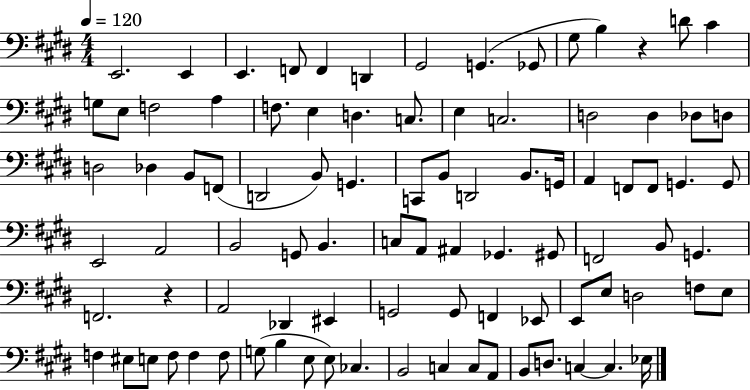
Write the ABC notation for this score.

X:1
T:
M:4/4
L:1/8
Q:1/4=120
K:E clef=bass
E,,6 E,,2 | E,,3 =F,, =F,,2 =D,,2 | G,,4 (=G,,3 _G,, | G, B,2) z2 =D C2 |
=G, E, =F,4 A,2 | =F,3/2 E,2 =D,3 =C,3/2 | E,2 =C,6 | =D,4 =D,2 _D, =D, |
=D,4 _D,2 B,, (=F,, | =D,,4 B,,) =G,,3 | =C,, B,, =D,,4 B,,3/2 =G,,/2 | A,,2 =F,, =F,, =G,,3 =G,, |
E,,4 A,,4 | B,,4 =G,, B,,3 | =C, A,, ^A,,2 _G,,3 ^G,, | =F,,4 B,, =G,,3 |
=F,,6 z2 | A,,4 _D,,2 ^E,,2 | =G,,4 =G,, =F,,2 _E,, | E,, E, =D,4 =F, E, |
=F,2 ^E, =E, =F, =F,2 =F, | (=G, B,2 E, E,) _C,3 | B,,4 =C,2 =C, A,, | B,, =D,3/2 =C,2- =C,3 _E,/2 |]